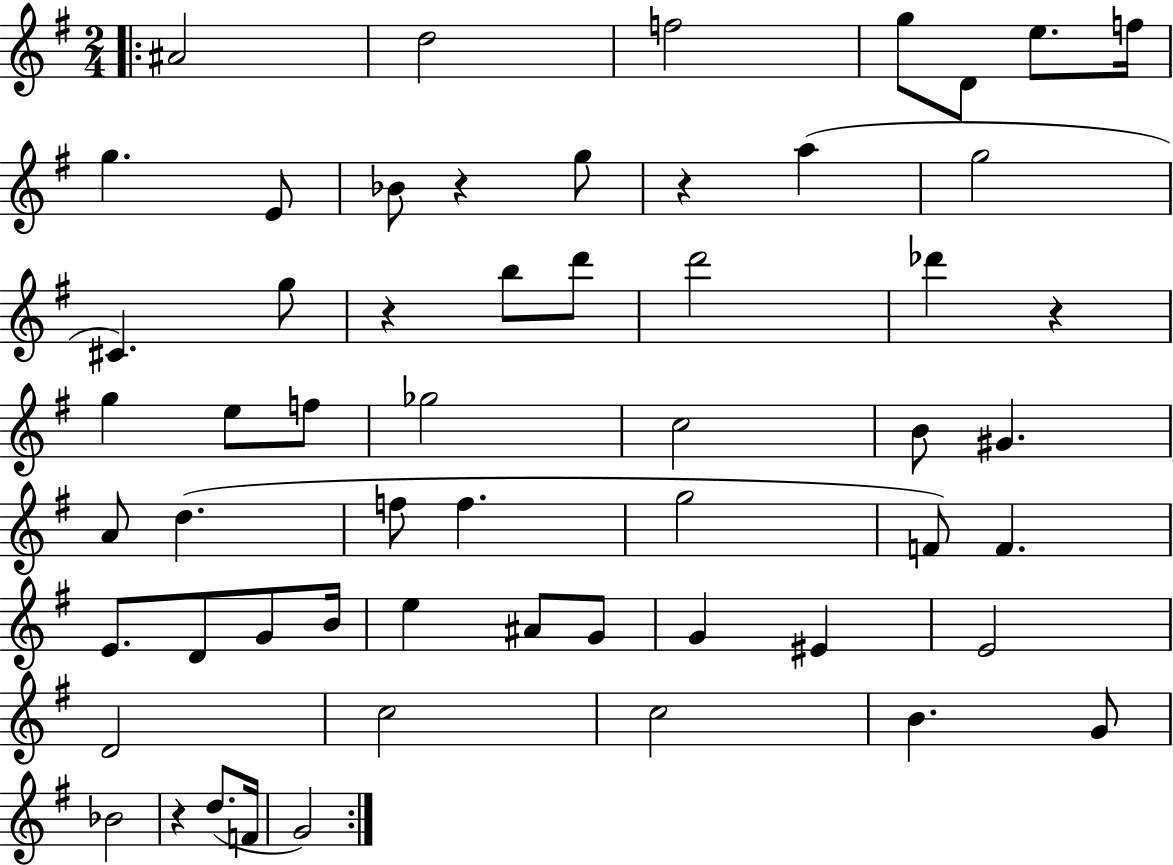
X:1
T:
M:2/4
L:1/8
K:G
|: ^A4 | d4 | =f4 | g D e3/2 =f/2 |
g3 E | _B z2 g | z2 (a2 | g4 |
^C3) g | z2 b d' | d'4 | _d'2 z2 |
g2 e =f | _g4 | c4 | B ^G3 |
A (d3 | =f =f3 | g4 | =F) =F3 |
E3/2 D G B/2 | e2 ^A G | G2 ^E2 | E4 |
D4 | c4 | c4 | B3 G |
_B4 | z2 (d3/2 =F/2 | G4) :|